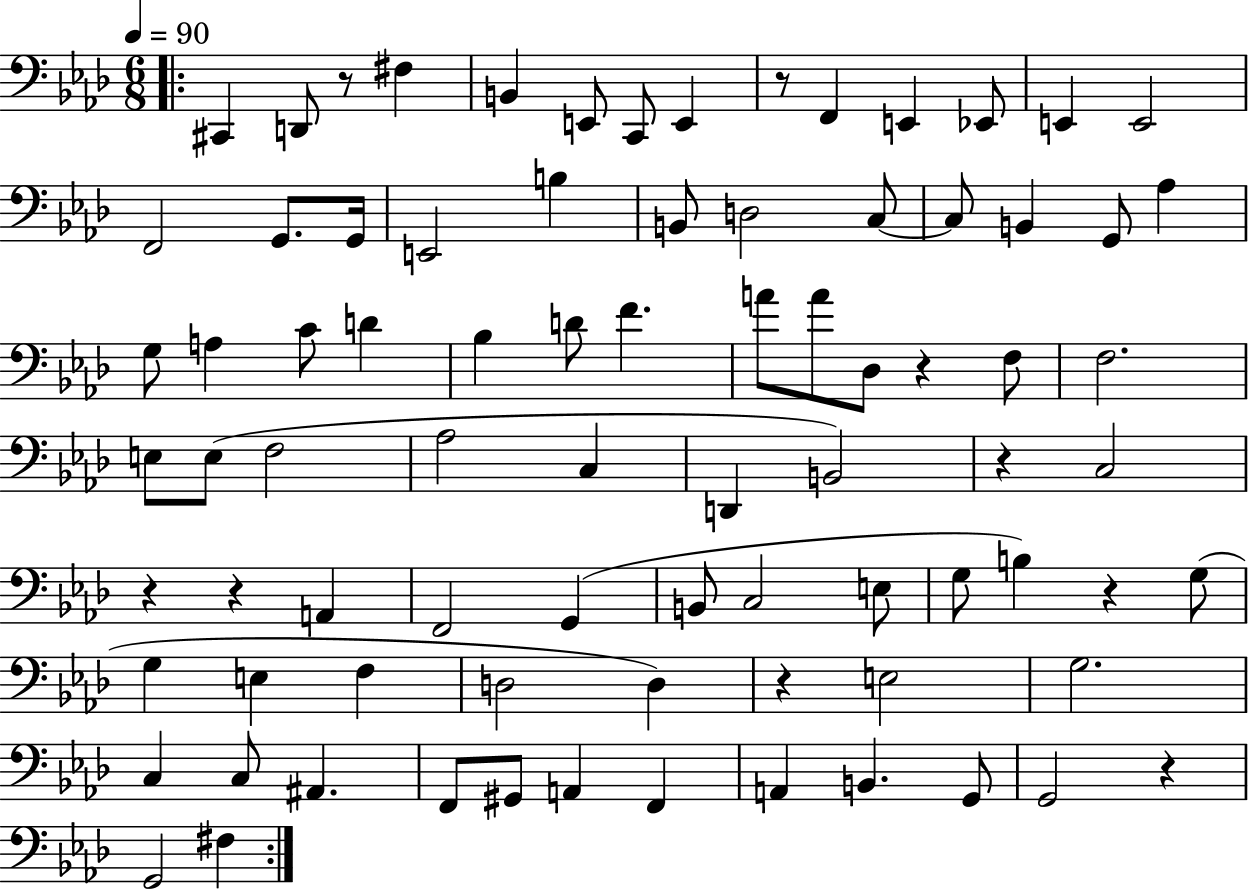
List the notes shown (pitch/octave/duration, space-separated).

C#2/q D2/e R/e F#3/q B2/q E2/e C2/e E2/q R/e F2/q E2/q Eb2/e E2/q E2/h F2/h G2/e. G2/s E2/h B3/q B2/e D3/h C3/e C3/e B2/q G2/e Ab3/q G3/e A3/q C4/e D4/q Bb3/q D4/e F4/q. A4/e A4/e Db3/e R/q F3/e F3/h. E3/e E3/e F3/h Ab3/h C3/q D2/q B2/h R/q C3/h R/q R/q A2/q F2/h G2/q B2/e C3/h E3/e G3/e B3/q R/q G3/e G3/q E3/q F3/q D3/h D3/q R/q E3/h G3/h. C3/q C3/e A#2/q. F2/e G#2/e A2/q F2/q A2/q B2/q. G2/e G2/h R/q G2/h F#3/q